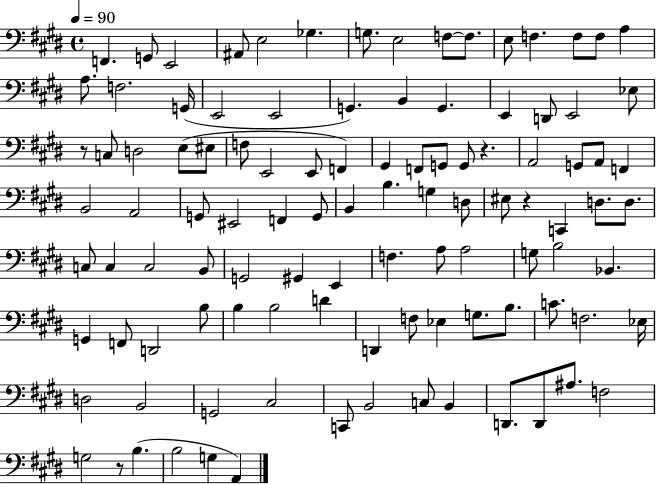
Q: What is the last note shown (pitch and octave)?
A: A2